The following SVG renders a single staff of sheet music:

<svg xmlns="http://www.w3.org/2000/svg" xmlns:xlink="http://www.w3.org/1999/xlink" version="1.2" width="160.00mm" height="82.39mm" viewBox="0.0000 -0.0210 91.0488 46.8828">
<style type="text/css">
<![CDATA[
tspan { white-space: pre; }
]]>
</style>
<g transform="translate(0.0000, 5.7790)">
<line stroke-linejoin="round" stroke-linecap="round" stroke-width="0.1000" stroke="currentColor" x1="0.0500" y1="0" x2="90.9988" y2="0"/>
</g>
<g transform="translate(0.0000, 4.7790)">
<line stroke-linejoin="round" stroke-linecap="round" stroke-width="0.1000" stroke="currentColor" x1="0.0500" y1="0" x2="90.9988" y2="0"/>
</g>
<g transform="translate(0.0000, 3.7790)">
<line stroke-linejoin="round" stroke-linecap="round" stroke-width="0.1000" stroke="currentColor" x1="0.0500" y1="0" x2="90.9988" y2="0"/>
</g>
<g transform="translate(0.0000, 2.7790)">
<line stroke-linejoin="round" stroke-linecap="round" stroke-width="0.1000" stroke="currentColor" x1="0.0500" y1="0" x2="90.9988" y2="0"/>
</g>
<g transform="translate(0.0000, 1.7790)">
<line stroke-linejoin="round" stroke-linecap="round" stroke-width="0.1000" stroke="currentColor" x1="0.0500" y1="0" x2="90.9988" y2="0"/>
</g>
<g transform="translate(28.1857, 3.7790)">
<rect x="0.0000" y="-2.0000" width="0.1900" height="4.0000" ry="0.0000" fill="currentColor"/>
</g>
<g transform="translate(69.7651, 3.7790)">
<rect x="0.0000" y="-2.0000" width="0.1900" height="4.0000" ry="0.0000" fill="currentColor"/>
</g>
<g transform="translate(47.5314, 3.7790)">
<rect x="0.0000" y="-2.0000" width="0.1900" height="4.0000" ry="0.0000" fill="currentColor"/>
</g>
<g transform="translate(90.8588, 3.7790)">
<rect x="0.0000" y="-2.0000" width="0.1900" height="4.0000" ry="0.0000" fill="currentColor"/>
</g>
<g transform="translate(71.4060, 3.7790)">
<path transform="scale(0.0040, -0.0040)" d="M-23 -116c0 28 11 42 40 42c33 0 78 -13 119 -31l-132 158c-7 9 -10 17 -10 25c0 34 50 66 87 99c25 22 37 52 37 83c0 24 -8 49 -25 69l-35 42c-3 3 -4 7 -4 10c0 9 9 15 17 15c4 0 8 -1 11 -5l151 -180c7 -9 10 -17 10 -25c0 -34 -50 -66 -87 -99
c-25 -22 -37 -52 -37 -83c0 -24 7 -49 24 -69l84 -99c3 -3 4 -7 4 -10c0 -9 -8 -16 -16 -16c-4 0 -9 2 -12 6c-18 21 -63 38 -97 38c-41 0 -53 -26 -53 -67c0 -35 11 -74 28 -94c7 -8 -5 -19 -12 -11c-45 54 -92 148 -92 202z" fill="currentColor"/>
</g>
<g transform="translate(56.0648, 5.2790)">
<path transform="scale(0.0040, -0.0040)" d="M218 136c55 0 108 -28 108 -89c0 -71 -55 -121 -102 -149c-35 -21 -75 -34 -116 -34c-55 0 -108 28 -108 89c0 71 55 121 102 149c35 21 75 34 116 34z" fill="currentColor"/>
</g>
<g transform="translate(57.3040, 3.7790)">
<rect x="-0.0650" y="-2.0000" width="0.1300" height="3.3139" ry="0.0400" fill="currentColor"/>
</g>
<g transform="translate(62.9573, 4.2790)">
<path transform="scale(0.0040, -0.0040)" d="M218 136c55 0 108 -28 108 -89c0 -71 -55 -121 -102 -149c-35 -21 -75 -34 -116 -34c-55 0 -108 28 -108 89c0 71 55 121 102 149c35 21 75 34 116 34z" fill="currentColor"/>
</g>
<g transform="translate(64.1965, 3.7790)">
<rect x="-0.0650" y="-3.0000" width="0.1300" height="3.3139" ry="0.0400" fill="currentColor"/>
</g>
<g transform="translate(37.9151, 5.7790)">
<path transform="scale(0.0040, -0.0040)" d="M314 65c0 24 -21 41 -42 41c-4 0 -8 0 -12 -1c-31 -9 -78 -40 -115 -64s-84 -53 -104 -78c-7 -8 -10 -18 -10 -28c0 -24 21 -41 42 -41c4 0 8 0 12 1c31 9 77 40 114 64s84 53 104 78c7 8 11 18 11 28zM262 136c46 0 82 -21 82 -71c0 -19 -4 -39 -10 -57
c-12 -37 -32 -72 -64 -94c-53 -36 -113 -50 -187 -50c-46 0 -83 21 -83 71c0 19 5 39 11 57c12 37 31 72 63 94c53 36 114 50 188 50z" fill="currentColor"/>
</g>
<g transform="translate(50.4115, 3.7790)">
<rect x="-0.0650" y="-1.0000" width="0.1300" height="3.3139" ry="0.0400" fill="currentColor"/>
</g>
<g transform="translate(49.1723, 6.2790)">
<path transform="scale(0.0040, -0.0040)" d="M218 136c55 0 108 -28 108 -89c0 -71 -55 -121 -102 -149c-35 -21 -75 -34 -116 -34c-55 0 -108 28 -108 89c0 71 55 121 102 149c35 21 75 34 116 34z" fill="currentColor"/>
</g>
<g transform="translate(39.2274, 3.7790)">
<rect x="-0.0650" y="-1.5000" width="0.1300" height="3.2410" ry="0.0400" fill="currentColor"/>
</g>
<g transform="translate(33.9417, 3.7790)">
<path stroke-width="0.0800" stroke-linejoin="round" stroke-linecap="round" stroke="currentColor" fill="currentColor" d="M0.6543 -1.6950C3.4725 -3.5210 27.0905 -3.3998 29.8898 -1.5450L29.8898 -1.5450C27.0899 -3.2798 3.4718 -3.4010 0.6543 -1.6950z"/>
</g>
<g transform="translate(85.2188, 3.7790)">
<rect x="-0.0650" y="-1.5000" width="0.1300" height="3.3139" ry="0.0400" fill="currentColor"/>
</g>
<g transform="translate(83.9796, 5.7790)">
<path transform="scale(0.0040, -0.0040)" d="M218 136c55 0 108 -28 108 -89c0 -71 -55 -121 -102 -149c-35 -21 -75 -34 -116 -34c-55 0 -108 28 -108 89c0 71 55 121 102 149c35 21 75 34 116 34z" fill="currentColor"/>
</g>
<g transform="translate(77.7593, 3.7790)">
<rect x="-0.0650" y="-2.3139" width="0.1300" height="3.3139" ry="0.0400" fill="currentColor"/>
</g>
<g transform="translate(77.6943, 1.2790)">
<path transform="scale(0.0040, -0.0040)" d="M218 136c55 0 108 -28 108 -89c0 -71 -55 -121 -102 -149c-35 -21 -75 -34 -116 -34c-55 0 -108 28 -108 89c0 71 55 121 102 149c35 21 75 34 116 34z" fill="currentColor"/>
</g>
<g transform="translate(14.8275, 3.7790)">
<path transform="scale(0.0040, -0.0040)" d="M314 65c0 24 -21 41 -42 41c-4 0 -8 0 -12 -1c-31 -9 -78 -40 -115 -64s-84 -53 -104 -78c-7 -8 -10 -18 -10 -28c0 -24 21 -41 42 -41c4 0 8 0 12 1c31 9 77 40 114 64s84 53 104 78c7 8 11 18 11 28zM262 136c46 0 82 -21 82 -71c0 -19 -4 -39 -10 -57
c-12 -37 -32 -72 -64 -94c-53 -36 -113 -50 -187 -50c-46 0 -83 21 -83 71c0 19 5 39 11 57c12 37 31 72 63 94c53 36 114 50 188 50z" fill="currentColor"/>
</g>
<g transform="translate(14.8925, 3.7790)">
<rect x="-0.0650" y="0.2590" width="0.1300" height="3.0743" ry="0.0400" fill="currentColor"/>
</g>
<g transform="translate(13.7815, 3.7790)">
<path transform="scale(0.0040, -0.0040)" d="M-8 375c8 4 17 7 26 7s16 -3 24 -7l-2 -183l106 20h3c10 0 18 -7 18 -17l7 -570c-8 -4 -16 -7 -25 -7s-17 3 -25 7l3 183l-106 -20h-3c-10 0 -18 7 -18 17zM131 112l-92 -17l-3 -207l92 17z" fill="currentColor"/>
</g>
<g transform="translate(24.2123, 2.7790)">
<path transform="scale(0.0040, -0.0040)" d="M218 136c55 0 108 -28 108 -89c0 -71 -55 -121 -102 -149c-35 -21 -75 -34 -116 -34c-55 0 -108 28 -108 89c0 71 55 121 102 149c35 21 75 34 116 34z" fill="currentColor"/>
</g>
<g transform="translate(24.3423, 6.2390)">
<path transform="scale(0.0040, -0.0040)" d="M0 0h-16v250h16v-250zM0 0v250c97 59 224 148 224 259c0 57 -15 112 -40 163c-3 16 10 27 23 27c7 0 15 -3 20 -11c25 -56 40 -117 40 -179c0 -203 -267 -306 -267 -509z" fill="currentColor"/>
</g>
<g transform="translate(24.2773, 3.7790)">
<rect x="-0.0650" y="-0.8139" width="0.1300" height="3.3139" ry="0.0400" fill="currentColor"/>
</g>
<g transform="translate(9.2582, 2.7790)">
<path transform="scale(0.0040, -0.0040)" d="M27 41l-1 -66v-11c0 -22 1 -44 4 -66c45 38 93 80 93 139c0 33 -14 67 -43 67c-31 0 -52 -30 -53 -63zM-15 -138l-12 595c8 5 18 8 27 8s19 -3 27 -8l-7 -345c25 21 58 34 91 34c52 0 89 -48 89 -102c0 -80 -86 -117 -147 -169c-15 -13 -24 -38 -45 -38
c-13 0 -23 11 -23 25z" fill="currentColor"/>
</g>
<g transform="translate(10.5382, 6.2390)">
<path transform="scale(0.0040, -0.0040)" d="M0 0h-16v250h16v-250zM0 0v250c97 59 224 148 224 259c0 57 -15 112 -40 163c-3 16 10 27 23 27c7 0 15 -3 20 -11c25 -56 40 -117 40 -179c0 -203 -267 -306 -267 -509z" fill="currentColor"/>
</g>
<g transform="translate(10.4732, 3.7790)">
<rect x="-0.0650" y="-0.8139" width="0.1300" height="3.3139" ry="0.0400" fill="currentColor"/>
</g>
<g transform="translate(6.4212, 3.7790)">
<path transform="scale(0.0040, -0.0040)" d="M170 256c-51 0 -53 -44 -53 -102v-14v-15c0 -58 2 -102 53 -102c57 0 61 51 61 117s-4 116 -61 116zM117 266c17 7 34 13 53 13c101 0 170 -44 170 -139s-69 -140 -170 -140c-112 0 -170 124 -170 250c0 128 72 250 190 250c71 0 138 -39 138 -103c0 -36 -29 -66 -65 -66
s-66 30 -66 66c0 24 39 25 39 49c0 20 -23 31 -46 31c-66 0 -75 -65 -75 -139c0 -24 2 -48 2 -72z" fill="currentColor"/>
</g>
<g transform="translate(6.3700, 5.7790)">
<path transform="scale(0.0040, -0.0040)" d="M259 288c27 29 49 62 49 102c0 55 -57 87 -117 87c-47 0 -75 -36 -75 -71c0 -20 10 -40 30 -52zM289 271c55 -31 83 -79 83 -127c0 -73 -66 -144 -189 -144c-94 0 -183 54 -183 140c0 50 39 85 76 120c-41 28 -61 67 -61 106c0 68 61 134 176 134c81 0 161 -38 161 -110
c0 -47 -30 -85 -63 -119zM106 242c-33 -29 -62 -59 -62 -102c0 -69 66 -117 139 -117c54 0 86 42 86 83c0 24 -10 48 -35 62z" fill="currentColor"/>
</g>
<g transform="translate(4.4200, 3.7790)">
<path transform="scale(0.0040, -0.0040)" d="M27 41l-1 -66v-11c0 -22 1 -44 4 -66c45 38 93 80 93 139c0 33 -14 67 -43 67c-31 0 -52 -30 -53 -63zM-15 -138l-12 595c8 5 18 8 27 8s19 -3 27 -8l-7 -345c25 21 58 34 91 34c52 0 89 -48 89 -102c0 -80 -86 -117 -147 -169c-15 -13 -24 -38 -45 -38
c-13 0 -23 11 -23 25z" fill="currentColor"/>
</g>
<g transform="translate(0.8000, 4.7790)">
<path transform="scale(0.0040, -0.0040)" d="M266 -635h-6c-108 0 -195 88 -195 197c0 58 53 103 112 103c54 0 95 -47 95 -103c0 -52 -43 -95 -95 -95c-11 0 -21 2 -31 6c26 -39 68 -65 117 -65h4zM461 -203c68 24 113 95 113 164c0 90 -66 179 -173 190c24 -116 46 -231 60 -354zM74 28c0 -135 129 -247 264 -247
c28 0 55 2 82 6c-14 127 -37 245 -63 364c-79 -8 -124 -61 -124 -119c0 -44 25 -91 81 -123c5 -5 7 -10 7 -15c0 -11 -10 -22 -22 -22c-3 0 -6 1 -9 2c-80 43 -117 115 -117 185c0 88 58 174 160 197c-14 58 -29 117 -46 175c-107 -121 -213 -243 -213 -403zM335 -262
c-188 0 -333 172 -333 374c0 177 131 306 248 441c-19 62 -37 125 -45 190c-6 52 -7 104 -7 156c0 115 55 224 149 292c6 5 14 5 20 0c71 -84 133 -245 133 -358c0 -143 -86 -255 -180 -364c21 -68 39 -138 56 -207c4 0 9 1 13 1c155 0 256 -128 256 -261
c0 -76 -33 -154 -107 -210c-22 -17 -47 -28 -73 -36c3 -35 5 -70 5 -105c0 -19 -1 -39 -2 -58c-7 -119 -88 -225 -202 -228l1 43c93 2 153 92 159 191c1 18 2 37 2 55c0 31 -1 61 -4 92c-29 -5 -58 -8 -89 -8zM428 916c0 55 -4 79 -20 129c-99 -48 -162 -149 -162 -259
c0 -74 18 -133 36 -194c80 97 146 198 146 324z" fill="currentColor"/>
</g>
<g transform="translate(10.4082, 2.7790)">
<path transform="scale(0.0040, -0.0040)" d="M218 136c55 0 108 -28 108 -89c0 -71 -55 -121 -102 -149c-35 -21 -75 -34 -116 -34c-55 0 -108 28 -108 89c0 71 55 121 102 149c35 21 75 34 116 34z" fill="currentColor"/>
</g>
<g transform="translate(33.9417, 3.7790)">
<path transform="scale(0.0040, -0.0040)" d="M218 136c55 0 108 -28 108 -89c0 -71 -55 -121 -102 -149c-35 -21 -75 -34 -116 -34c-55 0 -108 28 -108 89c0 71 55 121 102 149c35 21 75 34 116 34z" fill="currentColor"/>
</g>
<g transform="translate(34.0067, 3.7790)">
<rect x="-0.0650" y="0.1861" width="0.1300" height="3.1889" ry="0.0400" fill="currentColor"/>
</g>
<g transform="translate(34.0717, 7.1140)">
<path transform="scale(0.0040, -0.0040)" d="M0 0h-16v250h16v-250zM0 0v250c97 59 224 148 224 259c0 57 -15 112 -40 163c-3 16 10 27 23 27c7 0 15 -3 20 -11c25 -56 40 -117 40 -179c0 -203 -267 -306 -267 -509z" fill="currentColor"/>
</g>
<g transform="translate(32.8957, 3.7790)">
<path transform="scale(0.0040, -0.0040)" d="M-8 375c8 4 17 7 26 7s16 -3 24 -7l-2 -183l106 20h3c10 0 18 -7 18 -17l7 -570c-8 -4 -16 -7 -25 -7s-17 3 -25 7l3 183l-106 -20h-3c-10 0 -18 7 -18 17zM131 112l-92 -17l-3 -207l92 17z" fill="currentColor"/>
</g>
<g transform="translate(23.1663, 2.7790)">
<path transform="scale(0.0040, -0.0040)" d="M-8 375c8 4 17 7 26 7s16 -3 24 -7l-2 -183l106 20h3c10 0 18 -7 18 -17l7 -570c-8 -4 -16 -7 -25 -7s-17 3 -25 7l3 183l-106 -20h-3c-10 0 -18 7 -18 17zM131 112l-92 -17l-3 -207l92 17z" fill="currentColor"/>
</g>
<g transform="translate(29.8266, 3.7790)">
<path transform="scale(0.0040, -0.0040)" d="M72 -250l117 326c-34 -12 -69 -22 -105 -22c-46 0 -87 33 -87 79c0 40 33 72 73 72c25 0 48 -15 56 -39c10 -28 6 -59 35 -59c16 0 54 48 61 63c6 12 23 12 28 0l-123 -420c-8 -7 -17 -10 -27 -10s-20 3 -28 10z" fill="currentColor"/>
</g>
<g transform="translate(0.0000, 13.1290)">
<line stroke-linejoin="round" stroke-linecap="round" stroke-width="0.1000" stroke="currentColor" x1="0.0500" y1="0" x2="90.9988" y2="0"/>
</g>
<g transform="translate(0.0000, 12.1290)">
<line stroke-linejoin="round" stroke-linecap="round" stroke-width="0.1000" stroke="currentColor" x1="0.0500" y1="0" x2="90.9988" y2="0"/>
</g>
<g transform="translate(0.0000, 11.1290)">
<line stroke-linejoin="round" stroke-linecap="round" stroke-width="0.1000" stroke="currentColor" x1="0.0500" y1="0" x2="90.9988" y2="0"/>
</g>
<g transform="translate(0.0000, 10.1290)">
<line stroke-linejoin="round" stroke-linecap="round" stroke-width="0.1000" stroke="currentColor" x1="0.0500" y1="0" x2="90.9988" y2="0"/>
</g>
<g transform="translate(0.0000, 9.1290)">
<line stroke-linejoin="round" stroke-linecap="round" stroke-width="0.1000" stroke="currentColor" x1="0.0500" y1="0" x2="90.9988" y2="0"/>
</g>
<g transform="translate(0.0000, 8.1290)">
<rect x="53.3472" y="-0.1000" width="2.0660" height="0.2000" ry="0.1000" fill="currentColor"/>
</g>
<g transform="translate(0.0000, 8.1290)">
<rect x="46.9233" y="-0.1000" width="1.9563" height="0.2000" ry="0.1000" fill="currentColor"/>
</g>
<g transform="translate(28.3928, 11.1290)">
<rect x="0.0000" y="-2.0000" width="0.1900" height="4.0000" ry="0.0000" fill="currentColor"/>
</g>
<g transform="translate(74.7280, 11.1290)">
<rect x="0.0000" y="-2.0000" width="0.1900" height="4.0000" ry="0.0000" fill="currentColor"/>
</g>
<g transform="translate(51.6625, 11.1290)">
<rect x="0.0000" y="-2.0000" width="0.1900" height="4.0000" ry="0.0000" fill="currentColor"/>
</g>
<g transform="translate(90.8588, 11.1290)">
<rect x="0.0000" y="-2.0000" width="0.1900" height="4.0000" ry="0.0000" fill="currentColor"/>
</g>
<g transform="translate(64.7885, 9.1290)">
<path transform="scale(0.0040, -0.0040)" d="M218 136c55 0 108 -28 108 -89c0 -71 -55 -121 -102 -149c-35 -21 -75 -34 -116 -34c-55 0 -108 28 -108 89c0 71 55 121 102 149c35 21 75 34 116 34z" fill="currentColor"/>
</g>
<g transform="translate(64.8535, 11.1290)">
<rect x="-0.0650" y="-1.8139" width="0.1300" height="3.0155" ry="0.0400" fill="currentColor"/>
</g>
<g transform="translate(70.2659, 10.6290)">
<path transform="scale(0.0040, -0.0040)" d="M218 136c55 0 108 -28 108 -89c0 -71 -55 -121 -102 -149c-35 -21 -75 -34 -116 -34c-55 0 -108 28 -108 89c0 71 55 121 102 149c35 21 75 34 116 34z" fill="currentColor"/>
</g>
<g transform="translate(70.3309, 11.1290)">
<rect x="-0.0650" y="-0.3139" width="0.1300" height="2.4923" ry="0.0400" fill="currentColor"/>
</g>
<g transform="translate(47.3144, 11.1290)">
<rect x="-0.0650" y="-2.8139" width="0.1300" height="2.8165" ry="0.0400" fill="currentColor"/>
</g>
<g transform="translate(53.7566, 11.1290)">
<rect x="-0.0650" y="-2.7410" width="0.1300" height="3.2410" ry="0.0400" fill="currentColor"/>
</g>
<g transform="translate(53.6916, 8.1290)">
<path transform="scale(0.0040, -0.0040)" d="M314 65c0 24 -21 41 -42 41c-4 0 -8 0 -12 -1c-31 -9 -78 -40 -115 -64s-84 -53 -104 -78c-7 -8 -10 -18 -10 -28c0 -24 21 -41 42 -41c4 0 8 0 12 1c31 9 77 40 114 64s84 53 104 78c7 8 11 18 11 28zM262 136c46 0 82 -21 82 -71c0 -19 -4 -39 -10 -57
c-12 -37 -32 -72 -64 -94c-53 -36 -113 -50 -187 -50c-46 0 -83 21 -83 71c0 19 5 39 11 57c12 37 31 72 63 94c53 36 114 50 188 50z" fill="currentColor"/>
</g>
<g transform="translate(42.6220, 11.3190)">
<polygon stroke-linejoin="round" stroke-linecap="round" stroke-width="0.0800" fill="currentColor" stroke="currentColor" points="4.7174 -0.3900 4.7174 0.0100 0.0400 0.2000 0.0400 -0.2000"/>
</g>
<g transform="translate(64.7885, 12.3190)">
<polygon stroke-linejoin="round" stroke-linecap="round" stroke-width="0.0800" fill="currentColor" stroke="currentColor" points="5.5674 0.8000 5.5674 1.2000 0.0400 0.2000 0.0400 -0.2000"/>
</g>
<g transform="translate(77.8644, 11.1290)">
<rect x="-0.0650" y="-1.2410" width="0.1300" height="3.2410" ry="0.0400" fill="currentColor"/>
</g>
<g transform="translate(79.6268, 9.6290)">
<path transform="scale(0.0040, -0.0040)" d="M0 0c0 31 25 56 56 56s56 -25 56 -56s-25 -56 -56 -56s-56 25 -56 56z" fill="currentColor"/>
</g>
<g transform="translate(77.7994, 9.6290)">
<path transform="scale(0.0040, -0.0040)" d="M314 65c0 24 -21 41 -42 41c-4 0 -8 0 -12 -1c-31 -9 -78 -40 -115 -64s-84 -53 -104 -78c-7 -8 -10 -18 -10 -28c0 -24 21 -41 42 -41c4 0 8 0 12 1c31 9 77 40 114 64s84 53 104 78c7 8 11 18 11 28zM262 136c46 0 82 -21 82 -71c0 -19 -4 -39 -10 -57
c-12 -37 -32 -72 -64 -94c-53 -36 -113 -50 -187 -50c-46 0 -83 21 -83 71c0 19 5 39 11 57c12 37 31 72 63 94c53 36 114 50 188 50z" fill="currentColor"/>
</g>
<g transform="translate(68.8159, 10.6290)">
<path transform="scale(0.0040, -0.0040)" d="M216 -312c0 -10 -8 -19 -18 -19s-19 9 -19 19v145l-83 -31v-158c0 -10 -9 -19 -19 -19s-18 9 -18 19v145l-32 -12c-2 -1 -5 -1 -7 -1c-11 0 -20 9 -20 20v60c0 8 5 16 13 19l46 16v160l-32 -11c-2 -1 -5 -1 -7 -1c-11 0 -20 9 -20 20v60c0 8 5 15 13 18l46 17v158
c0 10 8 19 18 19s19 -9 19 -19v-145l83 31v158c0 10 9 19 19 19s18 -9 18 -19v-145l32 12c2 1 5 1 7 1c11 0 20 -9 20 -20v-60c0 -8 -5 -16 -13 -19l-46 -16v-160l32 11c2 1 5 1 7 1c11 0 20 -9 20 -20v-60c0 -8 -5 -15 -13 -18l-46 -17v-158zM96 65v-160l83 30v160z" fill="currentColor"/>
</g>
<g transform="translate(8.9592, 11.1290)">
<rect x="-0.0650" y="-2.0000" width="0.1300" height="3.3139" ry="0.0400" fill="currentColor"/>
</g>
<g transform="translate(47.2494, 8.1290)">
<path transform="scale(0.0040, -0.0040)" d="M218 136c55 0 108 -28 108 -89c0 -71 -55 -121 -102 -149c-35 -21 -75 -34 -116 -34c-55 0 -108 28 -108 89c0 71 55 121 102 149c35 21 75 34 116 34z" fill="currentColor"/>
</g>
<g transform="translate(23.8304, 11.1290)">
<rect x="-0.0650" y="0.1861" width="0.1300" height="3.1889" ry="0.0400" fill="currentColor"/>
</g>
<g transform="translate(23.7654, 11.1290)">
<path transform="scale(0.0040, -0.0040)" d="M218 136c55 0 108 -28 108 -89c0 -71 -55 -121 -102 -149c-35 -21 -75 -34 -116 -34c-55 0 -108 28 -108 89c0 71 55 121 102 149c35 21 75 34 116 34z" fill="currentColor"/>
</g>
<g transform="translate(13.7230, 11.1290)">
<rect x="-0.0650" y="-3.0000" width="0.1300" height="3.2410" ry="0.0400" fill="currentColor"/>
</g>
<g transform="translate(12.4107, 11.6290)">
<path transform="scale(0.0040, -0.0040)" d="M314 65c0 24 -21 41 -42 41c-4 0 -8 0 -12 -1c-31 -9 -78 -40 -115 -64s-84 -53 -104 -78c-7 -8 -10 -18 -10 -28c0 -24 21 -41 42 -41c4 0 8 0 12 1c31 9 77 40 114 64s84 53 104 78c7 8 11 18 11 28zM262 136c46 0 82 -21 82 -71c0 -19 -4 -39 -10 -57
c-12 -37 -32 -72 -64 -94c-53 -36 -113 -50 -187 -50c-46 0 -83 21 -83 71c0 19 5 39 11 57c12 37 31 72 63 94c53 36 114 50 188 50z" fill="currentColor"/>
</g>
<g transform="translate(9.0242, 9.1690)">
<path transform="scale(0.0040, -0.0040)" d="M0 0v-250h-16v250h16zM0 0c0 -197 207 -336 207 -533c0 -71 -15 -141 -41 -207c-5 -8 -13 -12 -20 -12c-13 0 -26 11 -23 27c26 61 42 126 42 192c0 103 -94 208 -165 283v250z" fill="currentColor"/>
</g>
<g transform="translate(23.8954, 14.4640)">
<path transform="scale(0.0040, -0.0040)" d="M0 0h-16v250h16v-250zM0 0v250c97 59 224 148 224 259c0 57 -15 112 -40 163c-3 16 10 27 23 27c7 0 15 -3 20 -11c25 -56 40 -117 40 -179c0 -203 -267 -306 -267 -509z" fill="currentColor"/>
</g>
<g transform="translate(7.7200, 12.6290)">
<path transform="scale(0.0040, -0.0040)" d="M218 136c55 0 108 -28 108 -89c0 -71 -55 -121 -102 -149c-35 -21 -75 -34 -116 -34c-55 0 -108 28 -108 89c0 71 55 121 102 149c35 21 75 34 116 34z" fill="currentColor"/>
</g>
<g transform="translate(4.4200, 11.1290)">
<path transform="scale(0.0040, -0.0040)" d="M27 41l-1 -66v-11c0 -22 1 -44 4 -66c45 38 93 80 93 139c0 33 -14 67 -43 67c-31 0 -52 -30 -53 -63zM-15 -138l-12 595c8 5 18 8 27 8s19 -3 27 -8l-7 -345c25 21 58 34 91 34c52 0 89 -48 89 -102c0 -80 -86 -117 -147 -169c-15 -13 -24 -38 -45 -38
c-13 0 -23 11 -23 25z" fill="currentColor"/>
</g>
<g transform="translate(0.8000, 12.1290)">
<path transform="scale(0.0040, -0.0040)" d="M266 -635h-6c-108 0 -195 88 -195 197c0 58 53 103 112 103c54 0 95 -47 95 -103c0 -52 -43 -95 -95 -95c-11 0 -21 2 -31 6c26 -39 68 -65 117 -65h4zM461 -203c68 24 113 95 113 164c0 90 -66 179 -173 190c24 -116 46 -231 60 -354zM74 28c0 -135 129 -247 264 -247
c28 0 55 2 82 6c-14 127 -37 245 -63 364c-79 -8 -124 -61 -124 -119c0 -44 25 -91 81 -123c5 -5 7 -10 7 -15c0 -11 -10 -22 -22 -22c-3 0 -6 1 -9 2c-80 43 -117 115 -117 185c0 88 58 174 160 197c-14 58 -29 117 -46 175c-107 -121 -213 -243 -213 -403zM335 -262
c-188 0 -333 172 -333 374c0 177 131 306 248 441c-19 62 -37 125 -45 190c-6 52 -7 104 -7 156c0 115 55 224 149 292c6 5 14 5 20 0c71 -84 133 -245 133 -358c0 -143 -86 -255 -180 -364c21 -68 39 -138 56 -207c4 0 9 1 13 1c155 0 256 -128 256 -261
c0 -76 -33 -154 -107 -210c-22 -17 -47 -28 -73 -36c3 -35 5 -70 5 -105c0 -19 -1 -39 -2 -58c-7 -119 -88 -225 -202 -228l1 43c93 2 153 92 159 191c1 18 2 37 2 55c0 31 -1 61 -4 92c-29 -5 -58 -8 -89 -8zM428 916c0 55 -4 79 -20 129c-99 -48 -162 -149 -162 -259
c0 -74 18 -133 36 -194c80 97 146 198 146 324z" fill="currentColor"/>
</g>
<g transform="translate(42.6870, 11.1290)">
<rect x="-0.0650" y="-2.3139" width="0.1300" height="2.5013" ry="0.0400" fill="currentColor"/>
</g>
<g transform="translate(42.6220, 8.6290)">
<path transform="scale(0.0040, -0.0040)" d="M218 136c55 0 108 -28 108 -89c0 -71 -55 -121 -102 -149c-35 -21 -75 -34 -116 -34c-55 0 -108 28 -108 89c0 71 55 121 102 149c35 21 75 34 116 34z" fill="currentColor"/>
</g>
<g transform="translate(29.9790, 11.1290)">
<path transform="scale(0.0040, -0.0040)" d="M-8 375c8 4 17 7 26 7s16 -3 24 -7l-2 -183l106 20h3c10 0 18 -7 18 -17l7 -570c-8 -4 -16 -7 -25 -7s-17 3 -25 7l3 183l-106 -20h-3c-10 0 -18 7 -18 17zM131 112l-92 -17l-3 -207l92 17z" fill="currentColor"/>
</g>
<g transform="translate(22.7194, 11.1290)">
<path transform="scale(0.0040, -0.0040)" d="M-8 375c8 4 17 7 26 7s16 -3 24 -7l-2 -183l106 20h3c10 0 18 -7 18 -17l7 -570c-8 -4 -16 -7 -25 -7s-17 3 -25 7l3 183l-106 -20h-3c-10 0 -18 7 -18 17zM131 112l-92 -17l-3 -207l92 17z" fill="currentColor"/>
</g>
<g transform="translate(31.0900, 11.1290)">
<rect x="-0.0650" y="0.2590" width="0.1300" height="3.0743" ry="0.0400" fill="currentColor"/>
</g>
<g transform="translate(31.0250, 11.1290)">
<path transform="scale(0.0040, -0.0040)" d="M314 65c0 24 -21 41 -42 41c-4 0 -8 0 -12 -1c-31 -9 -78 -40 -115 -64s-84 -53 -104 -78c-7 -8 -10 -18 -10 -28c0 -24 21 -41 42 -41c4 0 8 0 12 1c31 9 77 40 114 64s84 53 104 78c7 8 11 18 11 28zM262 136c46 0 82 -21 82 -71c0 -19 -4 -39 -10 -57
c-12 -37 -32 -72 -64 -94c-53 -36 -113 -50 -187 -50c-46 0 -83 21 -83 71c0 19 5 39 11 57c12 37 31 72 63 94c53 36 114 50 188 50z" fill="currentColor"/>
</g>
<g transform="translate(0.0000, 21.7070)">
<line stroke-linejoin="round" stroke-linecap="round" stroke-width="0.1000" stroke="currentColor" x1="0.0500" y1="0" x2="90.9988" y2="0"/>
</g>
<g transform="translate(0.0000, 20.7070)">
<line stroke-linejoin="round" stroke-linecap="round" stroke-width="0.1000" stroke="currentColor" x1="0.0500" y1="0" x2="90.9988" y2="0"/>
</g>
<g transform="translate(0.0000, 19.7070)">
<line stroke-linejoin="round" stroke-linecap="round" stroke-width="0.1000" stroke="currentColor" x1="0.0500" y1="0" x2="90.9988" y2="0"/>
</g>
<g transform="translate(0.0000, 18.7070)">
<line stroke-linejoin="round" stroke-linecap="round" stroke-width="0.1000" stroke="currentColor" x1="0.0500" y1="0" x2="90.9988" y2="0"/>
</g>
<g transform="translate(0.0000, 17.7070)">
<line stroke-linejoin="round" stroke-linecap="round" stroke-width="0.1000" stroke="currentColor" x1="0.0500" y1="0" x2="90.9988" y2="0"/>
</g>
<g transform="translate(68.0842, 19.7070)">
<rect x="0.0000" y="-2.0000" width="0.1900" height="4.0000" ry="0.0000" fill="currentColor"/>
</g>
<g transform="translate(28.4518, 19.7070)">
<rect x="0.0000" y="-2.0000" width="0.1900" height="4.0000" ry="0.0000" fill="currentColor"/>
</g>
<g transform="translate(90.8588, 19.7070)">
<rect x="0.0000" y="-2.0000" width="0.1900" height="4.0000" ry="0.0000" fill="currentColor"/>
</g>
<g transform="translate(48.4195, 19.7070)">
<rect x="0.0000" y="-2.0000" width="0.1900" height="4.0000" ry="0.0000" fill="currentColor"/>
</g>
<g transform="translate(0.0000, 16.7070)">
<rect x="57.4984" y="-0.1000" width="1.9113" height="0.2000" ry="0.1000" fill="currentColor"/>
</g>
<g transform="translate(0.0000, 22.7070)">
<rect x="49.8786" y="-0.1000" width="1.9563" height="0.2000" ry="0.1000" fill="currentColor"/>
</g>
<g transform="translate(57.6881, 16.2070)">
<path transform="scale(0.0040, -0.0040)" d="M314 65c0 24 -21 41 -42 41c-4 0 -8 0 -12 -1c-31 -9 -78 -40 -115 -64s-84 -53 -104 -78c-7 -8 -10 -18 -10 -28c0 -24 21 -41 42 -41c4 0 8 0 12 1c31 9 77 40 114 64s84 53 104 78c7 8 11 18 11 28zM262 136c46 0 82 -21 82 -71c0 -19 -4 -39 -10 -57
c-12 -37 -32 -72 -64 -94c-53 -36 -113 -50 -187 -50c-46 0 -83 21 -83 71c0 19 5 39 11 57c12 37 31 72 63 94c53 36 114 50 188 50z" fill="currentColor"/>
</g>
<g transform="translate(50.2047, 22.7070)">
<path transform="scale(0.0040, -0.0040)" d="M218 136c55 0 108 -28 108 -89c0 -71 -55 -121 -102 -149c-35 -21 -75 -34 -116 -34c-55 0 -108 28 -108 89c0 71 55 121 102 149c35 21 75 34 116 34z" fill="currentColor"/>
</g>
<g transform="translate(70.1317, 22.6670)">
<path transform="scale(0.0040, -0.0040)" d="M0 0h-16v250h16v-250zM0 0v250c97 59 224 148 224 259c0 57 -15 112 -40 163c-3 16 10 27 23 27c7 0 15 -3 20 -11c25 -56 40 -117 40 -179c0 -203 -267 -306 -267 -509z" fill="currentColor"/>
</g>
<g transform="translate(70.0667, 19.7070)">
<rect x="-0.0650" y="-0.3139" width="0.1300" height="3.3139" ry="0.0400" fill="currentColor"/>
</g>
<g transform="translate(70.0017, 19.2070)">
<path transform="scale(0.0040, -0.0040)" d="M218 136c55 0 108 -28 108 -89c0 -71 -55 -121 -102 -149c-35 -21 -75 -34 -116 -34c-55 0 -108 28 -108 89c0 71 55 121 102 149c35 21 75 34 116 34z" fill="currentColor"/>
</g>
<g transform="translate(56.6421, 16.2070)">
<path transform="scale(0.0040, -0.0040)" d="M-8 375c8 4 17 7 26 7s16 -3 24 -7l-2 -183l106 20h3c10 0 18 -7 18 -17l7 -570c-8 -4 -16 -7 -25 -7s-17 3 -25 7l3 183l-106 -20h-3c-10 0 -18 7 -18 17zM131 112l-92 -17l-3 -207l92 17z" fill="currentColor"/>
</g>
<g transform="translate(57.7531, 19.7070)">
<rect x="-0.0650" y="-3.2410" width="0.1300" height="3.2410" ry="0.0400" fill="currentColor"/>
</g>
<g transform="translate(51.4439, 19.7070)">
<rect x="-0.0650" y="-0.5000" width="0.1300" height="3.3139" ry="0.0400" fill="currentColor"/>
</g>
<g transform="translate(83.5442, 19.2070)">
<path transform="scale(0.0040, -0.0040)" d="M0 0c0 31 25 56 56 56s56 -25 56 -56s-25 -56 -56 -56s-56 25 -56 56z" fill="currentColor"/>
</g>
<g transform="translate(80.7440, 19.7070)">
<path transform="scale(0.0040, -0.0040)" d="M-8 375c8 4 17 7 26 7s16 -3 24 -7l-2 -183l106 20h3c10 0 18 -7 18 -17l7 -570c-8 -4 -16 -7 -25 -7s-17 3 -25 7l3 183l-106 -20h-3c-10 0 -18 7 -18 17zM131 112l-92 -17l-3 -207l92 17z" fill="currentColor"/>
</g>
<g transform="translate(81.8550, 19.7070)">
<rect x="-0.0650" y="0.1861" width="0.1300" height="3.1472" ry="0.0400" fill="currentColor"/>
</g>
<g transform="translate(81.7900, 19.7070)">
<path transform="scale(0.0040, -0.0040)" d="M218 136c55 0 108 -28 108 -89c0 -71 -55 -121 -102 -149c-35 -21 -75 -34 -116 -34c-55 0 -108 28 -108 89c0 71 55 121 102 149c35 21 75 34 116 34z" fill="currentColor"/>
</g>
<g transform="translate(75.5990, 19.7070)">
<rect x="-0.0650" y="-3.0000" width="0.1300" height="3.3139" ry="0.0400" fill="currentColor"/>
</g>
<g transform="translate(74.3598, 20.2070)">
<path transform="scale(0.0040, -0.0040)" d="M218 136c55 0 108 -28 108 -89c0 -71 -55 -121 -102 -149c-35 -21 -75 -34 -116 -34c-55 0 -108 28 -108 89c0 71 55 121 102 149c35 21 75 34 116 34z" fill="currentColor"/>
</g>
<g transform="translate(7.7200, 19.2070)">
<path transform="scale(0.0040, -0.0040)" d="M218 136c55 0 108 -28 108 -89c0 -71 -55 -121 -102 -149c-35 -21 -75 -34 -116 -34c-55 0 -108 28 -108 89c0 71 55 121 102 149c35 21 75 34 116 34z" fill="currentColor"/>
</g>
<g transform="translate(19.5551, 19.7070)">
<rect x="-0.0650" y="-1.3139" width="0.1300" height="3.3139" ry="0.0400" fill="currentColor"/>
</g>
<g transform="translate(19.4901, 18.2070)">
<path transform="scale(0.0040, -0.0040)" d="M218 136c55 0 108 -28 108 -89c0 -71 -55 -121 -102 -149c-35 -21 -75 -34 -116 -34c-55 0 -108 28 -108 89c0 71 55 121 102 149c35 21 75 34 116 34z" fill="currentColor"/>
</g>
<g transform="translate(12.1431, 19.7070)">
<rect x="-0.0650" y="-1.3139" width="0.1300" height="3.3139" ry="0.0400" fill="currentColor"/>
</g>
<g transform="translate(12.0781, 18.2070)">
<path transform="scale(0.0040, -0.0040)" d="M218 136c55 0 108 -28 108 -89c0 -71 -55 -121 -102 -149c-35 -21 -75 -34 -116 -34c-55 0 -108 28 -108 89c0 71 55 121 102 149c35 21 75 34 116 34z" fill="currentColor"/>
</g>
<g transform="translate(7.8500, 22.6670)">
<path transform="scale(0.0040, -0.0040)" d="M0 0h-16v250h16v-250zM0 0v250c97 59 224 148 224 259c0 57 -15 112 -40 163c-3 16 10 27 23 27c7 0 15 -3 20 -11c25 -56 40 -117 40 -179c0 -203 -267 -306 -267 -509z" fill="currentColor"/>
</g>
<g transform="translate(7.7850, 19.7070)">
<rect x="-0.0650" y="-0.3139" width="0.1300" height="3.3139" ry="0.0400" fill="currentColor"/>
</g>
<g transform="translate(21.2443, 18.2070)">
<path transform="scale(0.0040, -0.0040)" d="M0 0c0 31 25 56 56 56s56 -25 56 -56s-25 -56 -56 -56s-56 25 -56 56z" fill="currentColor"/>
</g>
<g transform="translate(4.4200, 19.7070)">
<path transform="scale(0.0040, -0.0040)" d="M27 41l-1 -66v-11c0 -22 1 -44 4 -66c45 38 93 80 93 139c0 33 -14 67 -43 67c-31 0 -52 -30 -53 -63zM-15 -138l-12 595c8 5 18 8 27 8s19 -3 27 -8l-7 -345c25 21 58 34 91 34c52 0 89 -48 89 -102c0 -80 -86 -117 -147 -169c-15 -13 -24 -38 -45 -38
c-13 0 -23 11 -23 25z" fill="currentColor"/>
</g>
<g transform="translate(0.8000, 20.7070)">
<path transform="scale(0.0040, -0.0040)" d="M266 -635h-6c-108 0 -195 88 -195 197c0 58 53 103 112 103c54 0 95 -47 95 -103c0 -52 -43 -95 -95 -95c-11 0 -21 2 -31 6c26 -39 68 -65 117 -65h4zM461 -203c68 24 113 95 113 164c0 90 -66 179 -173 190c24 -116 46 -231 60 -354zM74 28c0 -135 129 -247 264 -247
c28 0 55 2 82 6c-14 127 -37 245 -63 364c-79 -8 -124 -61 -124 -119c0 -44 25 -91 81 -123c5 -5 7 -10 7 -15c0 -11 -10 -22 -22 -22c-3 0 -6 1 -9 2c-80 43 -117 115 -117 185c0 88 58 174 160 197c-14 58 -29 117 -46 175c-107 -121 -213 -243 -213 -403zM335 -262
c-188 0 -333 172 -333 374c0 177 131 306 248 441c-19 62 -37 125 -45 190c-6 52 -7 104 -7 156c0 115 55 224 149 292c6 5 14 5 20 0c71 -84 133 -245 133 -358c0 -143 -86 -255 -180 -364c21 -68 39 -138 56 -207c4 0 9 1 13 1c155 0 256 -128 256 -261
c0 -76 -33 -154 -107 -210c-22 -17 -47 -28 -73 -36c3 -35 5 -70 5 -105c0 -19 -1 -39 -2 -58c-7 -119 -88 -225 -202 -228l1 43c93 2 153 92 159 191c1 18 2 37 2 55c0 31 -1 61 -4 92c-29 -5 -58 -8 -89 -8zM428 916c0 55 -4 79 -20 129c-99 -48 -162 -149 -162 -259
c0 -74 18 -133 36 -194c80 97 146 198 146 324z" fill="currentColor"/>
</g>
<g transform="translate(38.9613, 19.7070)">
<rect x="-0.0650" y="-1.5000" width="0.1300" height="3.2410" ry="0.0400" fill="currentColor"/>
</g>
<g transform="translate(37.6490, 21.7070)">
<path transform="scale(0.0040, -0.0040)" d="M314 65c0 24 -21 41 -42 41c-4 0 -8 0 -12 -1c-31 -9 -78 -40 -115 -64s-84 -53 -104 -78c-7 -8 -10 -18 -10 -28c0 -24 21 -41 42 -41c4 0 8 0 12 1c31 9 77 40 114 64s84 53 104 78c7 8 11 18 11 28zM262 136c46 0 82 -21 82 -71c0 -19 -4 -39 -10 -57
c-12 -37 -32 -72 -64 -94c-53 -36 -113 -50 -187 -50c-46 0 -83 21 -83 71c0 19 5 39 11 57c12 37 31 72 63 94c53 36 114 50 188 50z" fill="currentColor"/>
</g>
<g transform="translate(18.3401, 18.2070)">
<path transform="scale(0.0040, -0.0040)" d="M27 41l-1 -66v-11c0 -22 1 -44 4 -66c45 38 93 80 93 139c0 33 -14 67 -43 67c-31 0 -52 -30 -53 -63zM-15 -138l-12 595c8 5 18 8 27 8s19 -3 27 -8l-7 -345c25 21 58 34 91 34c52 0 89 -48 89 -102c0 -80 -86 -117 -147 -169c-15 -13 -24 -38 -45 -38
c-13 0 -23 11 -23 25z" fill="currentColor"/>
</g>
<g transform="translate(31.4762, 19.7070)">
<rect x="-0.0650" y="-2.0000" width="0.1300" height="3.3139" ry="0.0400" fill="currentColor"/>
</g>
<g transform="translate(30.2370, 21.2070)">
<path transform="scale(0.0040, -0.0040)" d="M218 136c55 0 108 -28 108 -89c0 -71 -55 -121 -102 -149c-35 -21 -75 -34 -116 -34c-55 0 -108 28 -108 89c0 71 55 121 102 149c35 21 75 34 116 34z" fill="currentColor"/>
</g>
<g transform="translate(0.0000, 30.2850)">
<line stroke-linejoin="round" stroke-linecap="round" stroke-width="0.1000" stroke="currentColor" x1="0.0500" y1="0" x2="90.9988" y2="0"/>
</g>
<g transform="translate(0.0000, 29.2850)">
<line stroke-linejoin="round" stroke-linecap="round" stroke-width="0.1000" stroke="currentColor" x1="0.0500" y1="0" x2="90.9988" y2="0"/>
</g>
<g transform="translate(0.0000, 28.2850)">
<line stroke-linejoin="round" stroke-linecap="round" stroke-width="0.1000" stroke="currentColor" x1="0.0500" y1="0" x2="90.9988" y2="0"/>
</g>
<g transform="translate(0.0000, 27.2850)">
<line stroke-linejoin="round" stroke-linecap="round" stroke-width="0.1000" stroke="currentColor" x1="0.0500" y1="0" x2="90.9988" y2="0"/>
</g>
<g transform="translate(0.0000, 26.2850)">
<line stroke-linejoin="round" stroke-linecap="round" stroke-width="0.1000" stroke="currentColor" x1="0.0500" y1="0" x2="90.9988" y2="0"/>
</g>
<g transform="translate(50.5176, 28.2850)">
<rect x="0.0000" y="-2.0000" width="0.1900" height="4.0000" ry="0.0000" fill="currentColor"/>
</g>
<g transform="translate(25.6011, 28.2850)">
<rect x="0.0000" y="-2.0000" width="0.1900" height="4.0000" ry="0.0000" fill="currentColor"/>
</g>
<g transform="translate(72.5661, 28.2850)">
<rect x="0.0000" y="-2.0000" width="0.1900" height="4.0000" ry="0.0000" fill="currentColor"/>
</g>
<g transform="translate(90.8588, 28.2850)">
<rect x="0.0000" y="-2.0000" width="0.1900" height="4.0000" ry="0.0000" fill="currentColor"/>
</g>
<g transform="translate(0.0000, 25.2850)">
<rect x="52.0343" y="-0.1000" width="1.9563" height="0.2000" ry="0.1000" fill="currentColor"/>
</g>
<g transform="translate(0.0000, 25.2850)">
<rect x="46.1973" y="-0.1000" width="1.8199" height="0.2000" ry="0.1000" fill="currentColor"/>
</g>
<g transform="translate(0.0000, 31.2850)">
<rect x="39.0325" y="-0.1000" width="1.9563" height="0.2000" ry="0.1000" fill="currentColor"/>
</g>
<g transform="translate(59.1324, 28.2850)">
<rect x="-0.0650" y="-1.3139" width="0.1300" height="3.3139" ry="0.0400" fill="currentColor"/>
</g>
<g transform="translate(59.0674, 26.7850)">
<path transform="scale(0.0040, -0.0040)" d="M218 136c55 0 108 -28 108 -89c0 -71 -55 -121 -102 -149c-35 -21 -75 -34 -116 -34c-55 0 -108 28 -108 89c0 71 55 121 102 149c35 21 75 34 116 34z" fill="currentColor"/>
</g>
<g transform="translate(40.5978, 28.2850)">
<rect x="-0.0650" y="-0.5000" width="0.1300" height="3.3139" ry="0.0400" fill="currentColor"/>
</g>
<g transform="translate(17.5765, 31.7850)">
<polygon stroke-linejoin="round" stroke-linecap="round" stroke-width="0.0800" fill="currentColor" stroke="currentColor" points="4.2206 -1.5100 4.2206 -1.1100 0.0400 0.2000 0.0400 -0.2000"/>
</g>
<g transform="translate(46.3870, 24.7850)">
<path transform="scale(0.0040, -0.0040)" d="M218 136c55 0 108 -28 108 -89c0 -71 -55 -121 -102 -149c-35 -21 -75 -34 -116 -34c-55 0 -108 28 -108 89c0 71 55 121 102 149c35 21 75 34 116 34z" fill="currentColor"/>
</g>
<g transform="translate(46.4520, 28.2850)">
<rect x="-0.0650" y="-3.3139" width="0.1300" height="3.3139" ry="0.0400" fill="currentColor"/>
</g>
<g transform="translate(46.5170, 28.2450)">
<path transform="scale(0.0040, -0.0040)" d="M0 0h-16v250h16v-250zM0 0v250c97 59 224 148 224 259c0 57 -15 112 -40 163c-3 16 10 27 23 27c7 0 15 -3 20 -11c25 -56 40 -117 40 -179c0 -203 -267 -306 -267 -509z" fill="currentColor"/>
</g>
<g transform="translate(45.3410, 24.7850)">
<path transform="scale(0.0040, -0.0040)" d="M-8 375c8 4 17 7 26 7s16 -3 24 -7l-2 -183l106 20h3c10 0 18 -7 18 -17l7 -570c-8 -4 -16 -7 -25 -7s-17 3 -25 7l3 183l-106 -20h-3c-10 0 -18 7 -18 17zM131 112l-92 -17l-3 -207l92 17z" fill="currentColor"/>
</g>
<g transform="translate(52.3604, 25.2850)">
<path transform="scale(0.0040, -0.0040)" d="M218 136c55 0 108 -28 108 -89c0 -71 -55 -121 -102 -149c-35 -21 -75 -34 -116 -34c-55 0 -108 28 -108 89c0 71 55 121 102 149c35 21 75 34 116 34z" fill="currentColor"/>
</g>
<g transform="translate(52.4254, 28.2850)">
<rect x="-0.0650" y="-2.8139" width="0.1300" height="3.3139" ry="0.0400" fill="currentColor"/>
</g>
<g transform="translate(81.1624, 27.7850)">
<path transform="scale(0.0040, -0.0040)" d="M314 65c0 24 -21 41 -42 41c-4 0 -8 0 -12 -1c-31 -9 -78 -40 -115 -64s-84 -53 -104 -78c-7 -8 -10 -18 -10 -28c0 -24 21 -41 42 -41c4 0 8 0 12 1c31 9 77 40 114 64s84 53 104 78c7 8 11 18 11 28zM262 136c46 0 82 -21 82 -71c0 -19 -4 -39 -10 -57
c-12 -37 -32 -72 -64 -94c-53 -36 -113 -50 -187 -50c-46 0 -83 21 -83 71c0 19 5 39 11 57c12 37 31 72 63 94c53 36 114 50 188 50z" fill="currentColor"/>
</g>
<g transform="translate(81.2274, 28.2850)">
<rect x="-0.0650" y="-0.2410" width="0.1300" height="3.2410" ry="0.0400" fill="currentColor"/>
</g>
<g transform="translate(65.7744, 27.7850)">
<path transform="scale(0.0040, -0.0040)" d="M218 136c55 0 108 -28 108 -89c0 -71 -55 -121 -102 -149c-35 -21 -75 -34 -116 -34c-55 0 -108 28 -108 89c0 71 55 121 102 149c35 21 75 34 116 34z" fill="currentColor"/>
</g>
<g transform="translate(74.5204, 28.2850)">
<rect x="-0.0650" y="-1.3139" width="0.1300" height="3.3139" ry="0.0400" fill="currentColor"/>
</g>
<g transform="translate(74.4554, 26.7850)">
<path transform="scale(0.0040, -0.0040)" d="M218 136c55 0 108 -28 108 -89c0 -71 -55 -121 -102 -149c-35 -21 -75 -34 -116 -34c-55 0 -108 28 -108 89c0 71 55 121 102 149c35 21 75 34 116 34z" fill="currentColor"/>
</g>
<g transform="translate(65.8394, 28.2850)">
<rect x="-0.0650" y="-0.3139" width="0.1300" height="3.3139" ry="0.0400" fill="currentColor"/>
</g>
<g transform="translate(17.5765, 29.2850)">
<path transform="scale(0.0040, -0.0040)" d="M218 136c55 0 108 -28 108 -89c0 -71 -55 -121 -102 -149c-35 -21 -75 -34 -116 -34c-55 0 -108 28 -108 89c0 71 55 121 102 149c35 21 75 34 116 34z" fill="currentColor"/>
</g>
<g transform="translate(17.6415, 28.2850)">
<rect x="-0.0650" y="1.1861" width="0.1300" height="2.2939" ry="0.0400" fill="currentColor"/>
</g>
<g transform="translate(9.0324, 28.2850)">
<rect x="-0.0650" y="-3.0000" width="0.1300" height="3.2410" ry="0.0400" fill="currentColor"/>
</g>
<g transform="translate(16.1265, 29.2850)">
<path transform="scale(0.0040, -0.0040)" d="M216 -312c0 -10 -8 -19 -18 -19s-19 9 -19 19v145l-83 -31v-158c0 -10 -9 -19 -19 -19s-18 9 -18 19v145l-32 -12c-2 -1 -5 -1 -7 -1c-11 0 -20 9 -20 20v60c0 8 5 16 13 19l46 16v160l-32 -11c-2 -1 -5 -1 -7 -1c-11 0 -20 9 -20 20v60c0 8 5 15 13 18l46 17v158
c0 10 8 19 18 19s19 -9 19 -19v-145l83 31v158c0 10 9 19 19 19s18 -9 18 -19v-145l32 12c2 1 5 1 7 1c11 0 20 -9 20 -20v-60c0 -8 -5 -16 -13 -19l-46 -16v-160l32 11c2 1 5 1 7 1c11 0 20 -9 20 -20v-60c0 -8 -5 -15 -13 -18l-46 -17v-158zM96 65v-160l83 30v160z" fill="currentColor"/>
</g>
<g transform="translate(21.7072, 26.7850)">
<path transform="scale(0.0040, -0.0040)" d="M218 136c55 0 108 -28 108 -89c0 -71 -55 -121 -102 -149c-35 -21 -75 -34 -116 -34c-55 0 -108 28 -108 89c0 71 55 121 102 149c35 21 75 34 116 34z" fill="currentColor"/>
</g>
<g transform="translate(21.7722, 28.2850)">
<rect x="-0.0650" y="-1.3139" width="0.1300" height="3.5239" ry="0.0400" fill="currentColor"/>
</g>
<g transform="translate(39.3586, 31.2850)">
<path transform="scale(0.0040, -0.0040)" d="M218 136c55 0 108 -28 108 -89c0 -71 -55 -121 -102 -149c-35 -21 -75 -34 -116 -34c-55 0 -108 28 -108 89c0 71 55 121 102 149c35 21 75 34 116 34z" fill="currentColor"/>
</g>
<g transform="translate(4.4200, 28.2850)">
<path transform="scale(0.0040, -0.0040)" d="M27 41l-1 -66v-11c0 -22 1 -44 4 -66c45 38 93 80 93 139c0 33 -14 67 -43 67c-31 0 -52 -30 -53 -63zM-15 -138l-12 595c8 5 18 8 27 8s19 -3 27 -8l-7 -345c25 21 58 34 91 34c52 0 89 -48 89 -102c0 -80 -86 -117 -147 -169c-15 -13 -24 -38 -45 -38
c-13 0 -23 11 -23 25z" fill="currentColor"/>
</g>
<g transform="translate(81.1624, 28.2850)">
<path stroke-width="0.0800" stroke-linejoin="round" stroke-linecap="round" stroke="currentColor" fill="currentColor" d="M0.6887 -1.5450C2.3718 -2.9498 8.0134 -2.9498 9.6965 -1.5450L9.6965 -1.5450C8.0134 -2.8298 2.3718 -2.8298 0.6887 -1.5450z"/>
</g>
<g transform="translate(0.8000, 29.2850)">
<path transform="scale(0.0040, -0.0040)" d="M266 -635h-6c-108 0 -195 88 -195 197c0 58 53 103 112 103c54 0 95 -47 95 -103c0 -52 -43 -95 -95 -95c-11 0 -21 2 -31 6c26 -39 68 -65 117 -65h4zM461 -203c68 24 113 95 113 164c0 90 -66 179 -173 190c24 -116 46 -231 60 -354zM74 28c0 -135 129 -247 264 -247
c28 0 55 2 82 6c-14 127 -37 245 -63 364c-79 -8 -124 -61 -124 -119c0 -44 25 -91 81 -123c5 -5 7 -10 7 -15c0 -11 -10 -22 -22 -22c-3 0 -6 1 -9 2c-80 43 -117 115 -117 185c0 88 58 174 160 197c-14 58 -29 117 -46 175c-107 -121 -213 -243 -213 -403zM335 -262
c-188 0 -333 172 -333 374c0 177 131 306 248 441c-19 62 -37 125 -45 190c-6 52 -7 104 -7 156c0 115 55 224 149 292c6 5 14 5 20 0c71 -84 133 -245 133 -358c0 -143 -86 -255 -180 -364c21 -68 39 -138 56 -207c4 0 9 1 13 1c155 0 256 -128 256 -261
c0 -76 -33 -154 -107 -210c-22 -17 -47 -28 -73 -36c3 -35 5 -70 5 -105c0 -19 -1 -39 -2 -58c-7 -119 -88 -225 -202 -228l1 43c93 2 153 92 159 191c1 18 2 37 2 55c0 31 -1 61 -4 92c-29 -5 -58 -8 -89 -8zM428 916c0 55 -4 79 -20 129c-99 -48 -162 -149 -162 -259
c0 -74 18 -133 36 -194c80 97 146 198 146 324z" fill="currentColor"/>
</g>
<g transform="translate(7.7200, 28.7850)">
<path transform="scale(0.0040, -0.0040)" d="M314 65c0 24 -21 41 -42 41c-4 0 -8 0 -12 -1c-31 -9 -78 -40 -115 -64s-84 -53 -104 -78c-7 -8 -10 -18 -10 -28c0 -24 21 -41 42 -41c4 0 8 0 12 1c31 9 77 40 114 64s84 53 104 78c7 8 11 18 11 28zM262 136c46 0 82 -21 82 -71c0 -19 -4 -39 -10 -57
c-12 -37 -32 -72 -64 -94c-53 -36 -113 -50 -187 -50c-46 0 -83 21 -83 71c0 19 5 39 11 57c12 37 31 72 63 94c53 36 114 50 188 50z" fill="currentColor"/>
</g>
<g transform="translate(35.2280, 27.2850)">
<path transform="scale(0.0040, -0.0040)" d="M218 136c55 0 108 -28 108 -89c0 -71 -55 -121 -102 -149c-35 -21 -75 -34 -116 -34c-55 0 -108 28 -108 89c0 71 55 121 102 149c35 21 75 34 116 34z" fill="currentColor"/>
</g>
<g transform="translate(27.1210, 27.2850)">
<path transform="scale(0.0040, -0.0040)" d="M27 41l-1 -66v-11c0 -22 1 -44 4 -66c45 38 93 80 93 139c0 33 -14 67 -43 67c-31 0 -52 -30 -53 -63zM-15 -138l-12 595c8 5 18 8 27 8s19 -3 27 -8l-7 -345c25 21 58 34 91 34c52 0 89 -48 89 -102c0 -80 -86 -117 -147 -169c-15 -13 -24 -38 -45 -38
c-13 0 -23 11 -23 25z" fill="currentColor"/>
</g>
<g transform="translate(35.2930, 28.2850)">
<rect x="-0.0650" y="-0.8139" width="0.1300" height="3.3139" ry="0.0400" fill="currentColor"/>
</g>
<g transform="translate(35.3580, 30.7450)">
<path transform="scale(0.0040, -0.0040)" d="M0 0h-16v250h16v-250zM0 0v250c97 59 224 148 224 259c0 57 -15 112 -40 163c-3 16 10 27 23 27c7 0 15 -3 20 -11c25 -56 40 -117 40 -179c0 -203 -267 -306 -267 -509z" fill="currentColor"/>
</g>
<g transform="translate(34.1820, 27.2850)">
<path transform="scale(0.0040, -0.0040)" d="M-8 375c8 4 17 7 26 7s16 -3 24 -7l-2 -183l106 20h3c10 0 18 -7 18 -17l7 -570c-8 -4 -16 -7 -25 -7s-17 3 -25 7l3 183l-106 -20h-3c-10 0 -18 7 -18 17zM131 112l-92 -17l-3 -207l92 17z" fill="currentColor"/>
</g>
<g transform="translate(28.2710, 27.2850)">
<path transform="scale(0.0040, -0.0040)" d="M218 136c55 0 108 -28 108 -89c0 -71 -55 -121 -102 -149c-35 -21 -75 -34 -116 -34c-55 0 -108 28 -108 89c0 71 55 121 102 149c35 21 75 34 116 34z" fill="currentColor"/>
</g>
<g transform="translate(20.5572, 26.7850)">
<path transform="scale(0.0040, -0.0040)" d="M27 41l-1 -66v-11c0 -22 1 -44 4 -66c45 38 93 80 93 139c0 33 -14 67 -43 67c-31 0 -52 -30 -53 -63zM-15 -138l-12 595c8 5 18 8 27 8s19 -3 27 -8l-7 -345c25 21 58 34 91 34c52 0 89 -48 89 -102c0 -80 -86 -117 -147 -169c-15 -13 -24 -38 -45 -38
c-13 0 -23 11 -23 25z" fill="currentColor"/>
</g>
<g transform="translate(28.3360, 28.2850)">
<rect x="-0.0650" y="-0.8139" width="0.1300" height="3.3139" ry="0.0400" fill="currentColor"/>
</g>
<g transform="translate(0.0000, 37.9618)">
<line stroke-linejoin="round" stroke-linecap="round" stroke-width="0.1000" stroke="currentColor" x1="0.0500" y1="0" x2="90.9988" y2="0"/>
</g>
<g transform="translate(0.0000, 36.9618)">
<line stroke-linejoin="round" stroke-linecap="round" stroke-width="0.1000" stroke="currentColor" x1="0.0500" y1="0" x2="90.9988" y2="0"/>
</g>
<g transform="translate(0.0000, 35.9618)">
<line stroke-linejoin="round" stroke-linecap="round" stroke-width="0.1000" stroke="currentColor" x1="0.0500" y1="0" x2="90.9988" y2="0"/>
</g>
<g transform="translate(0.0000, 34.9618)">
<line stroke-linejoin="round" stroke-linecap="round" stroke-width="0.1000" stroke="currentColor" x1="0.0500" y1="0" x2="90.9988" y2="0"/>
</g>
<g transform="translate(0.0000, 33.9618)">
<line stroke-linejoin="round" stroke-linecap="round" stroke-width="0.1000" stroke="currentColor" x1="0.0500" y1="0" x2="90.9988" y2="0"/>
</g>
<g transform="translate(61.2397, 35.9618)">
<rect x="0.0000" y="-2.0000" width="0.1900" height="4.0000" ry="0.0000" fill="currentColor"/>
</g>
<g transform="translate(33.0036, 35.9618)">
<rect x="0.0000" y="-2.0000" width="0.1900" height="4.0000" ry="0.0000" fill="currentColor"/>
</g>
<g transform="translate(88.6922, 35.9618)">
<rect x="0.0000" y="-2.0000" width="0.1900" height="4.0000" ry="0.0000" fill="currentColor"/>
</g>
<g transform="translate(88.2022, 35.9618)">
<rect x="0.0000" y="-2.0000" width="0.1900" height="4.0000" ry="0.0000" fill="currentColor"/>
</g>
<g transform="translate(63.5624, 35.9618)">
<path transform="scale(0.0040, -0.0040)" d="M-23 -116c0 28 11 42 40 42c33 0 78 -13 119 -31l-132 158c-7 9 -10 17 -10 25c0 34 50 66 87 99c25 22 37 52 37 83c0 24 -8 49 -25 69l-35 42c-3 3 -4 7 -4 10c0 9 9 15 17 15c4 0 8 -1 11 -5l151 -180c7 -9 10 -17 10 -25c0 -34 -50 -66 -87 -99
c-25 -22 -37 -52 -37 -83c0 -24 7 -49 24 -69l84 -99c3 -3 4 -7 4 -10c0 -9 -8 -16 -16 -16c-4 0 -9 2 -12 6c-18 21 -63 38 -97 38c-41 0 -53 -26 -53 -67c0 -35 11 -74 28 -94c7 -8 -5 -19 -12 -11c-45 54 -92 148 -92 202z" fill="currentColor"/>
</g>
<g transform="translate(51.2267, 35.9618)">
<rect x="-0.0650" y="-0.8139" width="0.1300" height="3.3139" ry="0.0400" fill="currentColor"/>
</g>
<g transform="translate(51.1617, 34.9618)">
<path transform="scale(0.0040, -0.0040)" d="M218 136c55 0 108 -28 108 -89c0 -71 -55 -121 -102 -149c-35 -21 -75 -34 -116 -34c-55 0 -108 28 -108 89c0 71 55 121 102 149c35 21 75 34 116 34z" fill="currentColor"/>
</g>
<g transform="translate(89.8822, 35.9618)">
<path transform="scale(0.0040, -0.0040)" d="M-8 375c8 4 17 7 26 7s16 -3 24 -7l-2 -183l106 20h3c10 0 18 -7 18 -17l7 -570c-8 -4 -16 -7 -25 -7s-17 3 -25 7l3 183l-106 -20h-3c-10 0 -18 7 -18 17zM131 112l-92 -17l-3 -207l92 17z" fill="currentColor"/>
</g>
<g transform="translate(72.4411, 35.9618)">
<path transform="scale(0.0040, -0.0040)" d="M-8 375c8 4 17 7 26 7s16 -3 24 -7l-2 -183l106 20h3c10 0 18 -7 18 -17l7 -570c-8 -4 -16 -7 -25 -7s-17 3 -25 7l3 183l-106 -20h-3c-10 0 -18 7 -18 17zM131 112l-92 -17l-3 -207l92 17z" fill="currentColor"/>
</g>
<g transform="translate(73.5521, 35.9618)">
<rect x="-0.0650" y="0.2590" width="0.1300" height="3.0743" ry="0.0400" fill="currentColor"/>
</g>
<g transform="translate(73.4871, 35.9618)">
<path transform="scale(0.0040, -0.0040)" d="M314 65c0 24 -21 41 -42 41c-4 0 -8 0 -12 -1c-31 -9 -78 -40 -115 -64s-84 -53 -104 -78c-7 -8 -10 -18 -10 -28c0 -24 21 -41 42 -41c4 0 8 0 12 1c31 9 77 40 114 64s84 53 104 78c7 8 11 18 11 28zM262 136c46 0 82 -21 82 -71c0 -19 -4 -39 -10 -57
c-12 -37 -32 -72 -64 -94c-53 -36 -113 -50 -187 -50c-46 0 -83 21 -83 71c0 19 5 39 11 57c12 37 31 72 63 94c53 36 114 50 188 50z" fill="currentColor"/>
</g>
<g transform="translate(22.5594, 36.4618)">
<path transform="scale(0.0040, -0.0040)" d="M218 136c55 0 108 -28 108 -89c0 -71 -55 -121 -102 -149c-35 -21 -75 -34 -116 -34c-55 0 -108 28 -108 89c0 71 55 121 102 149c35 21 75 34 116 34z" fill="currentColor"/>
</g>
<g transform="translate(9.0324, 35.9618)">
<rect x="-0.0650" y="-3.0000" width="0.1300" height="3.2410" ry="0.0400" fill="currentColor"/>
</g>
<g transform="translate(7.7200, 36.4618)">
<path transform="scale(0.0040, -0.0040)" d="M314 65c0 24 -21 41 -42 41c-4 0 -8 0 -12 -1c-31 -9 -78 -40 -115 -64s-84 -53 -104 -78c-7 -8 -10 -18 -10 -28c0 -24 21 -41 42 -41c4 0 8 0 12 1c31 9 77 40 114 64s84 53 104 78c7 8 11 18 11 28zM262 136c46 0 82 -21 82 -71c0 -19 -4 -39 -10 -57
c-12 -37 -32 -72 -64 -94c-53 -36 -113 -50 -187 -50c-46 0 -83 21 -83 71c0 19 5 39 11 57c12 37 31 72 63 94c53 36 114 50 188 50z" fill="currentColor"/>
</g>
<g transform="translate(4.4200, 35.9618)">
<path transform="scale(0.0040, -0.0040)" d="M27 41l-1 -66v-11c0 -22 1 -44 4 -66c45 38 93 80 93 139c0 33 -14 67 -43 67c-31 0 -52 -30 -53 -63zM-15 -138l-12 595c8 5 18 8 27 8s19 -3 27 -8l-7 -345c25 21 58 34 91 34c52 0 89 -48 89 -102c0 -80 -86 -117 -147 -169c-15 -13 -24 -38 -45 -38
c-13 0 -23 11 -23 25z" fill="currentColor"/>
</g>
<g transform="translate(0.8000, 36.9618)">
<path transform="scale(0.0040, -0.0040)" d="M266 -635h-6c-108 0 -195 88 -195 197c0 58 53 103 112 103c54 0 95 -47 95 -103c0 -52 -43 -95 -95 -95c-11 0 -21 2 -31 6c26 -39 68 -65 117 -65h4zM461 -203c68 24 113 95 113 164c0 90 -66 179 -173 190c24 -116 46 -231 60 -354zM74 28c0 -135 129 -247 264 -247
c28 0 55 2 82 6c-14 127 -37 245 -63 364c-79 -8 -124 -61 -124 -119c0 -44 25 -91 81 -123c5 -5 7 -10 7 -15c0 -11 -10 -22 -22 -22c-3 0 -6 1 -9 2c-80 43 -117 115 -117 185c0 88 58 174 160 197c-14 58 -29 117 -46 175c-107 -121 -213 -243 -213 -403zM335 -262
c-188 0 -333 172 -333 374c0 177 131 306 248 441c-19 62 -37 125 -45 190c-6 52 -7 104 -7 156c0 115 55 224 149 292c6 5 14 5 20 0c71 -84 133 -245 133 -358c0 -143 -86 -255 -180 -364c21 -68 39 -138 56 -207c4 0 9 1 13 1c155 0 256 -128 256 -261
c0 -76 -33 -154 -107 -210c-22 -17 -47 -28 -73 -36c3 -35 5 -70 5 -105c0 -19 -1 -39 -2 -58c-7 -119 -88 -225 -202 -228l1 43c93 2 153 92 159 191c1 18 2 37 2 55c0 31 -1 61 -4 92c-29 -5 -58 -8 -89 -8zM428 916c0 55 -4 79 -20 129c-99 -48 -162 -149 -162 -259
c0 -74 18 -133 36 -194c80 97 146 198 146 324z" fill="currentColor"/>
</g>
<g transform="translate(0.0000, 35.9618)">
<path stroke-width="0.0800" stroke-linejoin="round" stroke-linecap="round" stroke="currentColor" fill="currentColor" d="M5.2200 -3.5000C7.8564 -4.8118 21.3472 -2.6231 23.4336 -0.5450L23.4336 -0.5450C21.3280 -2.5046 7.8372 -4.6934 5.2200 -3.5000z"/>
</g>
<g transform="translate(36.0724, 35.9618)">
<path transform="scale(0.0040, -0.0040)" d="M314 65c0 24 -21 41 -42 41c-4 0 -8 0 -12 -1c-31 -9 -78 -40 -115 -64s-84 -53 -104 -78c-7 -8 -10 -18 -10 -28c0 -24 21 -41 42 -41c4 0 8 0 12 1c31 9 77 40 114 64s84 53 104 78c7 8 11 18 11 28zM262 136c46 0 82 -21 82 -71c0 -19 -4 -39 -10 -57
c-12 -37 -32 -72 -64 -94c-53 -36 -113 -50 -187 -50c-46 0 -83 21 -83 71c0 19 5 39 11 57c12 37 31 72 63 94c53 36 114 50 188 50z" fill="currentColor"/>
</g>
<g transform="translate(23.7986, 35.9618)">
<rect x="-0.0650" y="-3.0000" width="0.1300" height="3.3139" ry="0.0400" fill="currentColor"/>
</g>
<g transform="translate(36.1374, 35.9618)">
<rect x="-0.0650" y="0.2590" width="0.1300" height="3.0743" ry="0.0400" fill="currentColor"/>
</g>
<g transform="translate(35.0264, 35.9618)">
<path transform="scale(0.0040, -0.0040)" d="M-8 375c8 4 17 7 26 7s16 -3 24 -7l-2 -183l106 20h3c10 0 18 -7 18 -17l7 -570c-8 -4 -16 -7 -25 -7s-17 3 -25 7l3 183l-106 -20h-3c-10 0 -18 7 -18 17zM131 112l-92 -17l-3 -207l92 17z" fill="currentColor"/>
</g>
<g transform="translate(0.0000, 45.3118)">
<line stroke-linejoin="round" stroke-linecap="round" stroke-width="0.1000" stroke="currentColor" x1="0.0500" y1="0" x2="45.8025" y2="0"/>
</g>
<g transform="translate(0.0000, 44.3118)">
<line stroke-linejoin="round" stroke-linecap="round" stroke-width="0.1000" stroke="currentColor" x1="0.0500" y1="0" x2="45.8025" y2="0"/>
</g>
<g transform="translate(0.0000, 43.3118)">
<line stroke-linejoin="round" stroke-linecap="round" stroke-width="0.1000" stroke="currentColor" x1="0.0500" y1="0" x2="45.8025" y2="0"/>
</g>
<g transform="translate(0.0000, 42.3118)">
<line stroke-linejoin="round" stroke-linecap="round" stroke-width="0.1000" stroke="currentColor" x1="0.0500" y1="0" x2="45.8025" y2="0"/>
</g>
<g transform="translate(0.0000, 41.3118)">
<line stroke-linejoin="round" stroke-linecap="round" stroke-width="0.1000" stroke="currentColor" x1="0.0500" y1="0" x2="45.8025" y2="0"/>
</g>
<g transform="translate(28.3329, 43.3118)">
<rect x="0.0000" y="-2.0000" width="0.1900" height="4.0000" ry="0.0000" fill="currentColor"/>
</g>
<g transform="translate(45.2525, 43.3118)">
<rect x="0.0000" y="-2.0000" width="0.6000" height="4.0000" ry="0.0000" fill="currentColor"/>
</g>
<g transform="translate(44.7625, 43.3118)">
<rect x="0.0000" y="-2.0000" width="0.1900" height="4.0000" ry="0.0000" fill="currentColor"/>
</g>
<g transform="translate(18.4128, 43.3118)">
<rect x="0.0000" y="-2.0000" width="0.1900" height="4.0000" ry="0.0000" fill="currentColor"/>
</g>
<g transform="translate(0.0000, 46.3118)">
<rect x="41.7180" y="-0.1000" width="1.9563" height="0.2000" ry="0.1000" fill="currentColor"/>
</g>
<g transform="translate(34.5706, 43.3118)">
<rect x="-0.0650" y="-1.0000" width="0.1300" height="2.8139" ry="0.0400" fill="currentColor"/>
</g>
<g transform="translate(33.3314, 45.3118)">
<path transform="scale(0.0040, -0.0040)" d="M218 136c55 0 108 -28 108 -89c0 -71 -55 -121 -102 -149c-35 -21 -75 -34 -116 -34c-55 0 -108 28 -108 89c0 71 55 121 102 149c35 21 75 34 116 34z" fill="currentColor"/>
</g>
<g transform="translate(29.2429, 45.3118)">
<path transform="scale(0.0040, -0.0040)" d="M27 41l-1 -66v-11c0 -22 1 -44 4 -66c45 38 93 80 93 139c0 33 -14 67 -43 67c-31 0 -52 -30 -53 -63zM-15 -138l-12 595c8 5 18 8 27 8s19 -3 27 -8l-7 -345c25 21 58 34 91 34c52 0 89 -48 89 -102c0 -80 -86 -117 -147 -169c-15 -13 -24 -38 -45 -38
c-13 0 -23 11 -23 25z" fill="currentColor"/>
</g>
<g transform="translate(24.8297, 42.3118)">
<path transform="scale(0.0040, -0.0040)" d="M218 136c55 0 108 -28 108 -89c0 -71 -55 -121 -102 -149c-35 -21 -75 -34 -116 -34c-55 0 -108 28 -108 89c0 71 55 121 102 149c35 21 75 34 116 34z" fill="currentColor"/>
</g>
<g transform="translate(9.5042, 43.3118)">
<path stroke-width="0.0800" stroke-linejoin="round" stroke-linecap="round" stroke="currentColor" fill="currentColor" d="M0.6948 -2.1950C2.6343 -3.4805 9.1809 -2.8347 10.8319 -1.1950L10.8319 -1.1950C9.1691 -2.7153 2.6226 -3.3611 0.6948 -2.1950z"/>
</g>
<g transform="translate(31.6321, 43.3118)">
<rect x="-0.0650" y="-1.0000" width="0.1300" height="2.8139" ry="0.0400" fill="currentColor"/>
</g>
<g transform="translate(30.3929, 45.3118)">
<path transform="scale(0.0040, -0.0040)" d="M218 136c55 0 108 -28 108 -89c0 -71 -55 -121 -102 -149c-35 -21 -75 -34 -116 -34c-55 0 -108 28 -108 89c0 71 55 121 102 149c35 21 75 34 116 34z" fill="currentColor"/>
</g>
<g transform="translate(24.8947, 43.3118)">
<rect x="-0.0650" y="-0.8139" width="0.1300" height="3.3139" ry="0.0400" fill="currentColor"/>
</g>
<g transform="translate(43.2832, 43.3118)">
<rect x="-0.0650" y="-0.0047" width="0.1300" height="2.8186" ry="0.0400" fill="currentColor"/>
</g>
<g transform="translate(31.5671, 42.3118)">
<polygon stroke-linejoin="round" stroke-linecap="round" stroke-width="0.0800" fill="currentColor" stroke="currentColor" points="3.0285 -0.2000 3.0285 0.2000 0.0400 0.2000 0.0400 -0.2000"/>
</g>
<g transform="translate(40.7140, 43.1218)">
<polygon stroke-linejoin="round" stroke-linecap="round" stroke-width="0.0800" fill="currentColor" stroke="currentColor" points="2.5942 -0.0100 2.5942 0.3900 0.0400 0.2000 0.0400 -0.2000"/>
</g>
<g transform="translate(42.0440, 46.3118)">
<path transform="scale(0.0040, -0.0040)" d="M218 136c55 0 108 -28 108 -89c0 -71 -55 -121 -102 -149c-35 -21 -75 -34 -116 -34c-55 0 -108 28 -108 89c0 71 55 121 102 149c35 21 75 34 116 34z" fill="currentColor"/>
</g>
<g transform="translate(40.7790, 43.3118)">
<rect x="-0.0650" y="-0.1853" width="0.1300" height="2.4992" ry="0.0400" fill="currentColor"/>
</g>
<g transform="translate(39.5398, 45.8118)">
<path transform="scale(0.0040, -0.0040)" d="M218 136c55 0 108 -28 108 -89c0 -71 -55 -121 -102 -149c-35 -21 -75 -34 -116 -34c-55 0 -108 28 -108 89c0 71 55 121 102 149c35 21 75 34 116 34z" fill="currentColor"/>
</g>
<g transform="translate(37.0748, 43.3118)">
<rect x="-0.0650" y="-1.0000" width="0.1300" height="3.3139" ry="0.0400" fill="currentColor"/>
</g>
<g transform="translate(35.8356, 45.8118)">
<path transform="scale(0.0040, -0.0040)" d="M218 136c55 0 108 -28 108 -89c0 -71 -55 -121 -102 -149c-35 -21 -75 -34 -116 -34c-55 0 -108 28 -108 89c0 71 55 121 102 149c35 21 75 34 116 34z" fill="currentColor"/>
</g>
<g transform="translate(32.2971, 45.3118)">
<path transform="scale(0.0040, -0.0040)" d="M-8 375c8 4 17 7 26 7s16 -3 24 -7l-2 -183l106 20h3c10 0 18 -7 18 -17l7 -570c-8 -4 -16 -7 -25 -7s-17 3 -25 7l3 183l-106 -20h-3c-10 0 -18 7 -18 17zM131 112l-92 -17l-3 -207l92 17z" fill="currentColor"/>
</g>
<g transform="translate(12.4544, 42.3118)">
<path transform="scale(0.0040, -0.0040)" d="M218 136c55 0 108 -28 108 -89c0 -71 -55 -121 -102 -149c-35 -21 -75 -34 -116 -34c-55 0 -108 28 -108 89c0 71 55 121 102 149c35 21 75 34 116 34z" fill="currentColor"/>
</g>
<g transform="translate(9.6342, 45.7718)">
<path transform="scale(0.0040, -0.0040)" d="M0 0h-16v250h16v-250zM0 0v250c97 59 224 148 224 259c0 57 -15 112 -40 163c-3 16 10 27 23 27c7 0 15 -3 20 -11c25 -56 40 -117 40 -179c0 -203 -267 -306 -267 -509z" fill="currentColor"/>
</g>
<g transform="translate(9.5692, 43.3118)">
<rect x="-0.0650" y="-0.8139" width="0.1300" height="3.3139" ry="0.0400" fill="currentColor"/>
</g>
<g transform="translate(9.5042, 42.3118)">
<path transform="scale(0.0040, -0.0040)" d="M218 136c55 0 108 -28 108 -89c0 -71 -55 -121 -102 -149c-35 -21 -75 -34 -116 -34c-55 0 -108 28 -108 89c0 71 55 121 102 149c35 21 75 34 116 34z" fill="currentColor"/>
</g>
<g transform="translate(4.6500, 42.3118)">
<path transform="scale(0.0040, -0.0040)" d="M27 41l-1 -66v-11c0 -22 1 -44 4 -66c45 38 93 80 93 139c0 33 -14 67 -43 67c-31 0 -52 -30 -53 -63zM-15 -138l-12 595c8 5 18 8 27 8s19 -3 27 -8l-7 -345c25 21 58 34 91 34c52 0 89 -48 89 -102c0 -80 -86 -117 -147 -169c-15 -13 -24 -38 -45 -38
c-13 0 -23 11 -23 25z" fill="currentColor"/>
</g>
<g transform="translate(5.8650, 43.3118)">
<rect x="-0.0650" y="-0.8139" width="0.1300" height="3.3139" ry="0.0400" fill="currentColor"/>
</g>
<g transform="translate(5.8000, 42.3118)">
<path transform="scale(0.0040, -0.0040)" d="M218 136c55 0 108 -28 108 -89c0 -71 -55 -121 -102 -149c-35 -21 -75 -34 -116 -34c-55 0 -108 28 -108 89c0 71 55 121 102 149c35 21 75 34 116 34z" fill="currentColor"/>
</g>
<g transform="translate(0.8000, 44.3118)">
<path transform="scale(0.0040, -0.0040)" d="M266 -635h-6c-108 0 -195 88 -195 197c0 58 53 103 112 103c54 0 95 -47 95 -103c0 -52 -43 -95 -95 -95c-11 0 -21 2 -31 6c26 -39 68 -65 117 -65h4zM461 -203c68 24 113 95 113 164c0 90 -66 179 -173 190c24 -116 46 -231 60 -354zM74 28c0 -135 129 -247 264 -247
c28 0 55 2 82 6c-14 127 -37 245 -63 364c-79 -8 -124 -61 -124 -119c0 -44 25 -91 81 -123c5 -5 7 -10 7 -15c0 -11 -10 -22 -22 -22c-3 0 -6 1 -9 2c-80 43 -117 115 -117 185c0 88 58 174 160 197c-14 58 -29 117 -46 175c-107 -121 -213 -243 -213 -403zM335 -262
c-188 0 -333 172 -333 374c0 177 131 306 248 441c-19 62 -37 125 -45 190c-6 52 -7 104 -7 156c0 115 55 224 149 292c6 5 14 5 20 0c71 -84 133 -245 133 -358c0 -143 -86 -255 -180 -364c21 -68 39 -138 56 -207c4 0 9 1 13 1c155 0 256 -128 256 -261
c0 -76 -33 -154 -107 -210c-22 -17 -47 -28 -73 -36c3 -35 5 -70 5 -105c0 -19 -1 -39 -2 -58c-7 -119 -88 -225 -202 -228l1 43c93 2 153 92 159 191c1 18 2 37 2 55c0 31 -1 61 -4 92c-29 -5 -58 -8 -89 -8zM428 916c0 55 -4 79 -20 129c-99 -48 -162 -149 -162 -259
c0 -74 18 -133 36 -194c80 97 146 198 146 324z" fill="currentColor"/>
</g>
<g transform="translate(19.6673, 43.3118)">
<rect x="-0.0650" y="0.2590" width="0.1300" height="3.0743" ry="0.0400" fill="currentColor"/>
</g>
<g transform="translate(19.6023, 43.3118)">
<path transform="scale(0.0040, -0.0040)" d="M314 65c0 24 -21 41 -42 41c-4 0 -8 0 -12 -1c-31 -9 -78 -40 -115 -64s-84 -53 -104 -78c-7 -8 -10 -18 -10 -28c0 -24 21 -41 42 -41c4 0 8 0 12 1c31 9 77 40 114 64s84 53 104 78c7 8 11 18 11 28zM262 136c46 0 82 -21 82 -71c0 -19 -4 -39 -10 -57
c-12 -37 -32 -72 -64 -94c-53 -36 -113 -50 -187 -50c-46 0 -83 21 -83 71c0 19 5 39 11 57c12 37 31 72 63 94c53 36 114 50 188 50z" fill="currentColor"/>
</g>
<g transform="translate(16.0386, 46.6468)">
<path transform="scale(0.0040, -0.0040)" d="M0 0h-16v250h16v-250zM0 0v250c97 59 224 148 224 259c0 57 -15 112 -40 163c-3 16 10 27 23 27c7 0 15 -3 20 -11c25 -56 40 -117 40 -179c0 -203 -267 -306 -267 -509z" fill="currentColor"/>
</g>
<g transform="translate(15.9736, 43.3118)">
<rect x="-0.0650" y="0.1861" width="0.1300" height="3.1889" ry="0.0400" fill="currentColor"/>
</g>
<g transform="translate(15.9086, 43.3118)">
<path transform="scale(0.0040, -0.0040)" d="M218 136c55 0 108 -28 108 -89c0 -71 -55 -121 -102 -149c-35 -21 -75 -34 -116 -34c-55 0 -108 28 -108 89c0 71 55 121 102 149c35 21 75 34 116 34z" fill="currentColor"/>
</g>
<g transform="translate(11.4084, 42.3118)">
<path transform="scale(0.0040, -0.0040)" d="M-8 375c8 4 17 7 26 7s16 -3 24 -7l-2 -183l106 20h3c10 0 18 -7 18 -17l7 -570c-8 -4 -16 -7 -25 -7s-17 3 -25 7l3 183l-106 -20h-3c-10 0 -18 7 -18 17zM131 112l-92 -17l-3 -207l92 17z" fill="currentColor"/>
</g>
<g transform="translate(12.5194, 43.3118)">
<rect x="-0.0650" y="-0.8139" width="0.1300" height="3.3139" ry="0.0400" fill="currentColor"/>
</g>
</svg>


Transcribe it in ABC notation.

X:1
T:
M:6/8
L:1/8
K:F
_d =B4 =d | z (=B E4 | D2 F2 A2) | z2 g2 E2 |
F A4 =B | =B4 g a | a4 f ^c | e6 |
c e2 _e3 | F2 E4 | C2 =b4 | c A2 =B3 |
A4 ^G _e | _d2 =d C2 =b | a2 e2 c2 | e2 (c4 |
A4 A2) | =B4 d2 | z2 =B4 ||
K:Am
_d2 (_d =d2 B | B4) d2 | _E =E D2 D C |]